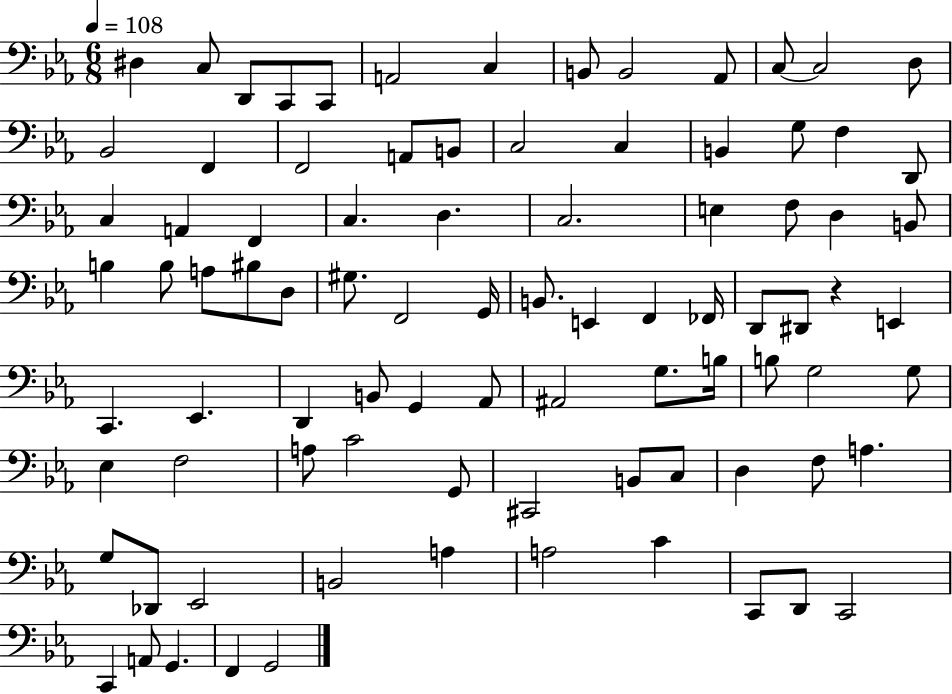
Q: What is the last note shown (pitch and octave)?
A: G2